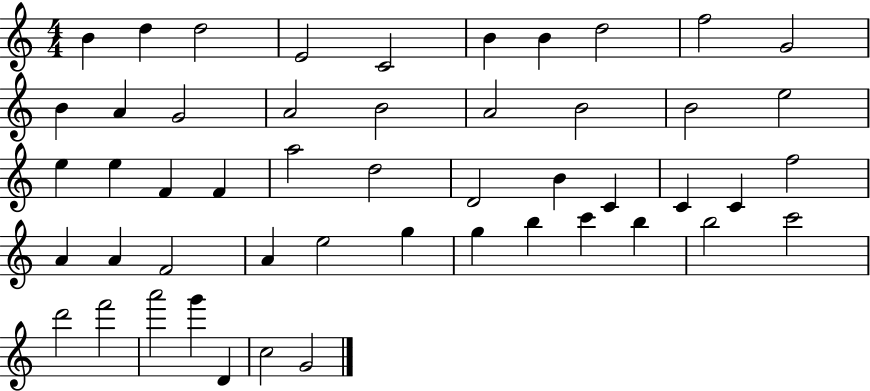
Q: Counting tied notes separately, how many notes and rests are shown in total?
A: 50